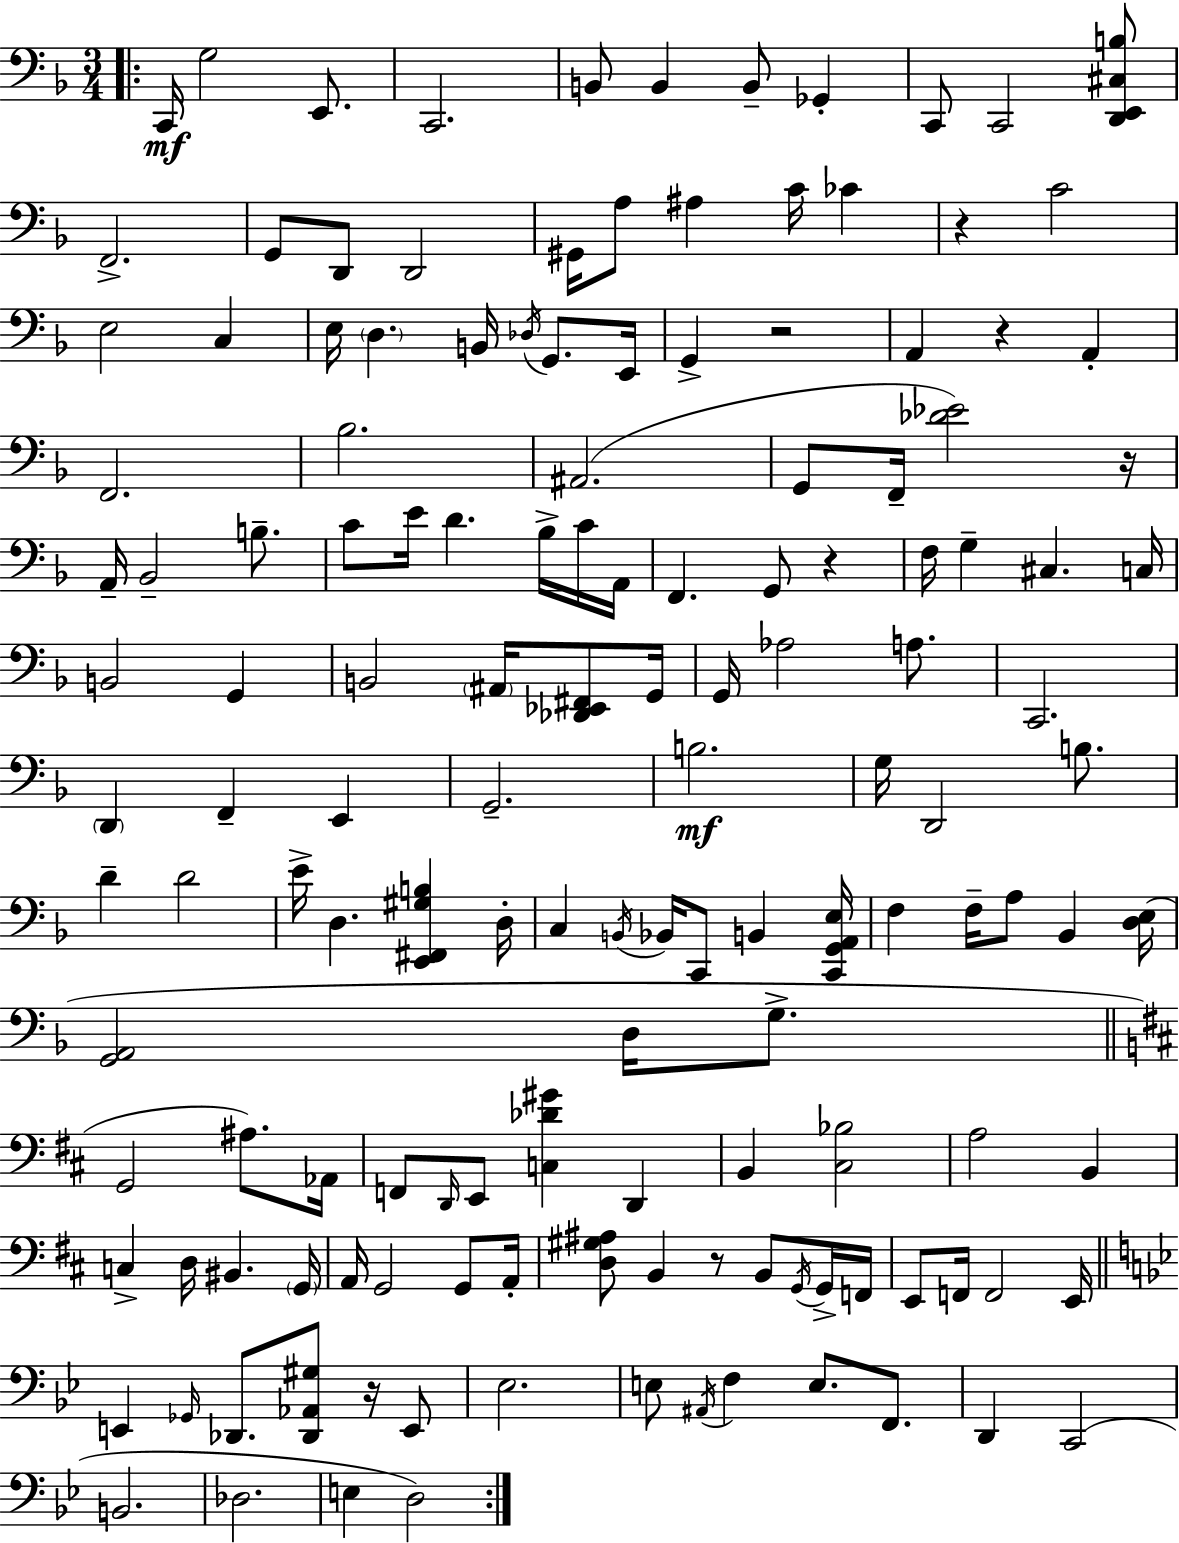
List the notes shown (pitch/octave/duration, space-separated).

C2/s G3/h E2/e. C2/h. B2/e B2/q B2/e Gb2/q C2/e C2/h [D2,E2,C#3,B3]/e F2/h. G2/e D2/e D2/h G#2/s A3/e A#3/q C4/s Cb4/q R/q C4/h E3/h C3/q E3/s D3/q. B2/s {Db3/s} G2/e. E2/s G2/q R/h A2/q R/q A2/q F2/h. Bb3/h. A#2/h. G2/e F2/s [Db4,Eb4]/h R/s A2/s Bb2/h B3/e. C4/e E4/s D4/q. Bb3/s C4/s A2/s F2/q. G2/e R/q F3/s G3/q C#3/q. C3/s B2/h G2/q B2/h A#2/s [Db2,Eb2,F#2]/e G2/s G2/s Ab3/h A3/e. C2/h. D2/q F2/q E2/q G2/h. B3/h. G3/s D2/h B3/e. D4/q D4/h E4/s D3/q. [E2,F#2,G#3,B3]/q D3/s C3/q {B2/s} Bb2/s C2/e B2/q [C2,G2,A2,E3]/s F3/q F3/s A3/e Bb2/q [D3,E3]/s [G2,A2]/h D3/s G3/e. G2/h A#3/e. Ab2/s F2/e {D2/s} E2/e [C3,Db4,G#4]/q D2/q B2/q [C#3,Bb3]/h A3/h B2/q C3/q D3/s B#2/q. G2/s A2/s G2/h G2/e A2/s [D3,G#3,A#3]/e B2/q R/e B2/e {G2/s} G2/s F2/s E2/e F2/s F2/h E2/s E2/q {Gb2/s} Db2/e. [Db2,Ab2,G#3]/e R/s E2/e Eb3/h. E3/e {A#2/s} F3/q E3/e. F2/e. D2/q C2/h B2/h. Db3/h. E3/q D3/h